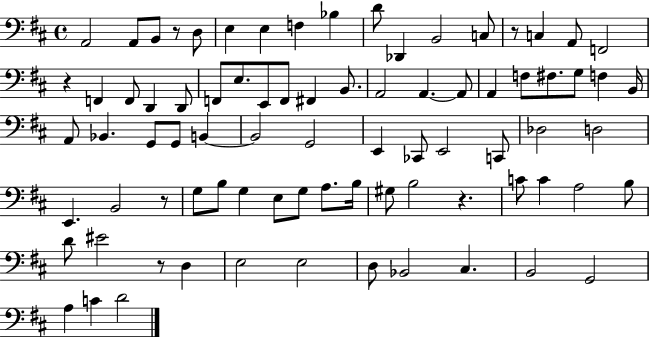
{
  \clef bass
  \time 4/4
  \defaultTimeSignature
  \key d \major
  a,2 a,8 b,8 r8 d8 | e4 e4 f4 bes4 | d'8 des,4 b,2 c8 | r8 c4 a,8 f,2 | \break r4 f,4 f,8 d,4 d,8 | f,8 e8. e,8 f,8 fis,4 b,8. | a,2 a,4.~ a,8 | a,4 f8 fis8. g8 f4 b,16 | \break a,8 bes,4. g,8 g,8 b,4~ | b,2 g,2 | e,4 ces,8 e,2 c,8 | des2 d2 | \break e,4. b,2 r8 | g8 b8 g4 e8 g8 a8. b16 | gis8 b2 r4. | c'8 c'4 a2 b8 | \break d'8 eis'2 r8 d4 | e2 e2 | d8 bes,2 cis4. | b,2 g,2 | \break a4 c'4 d'2 | \bar "|."
}